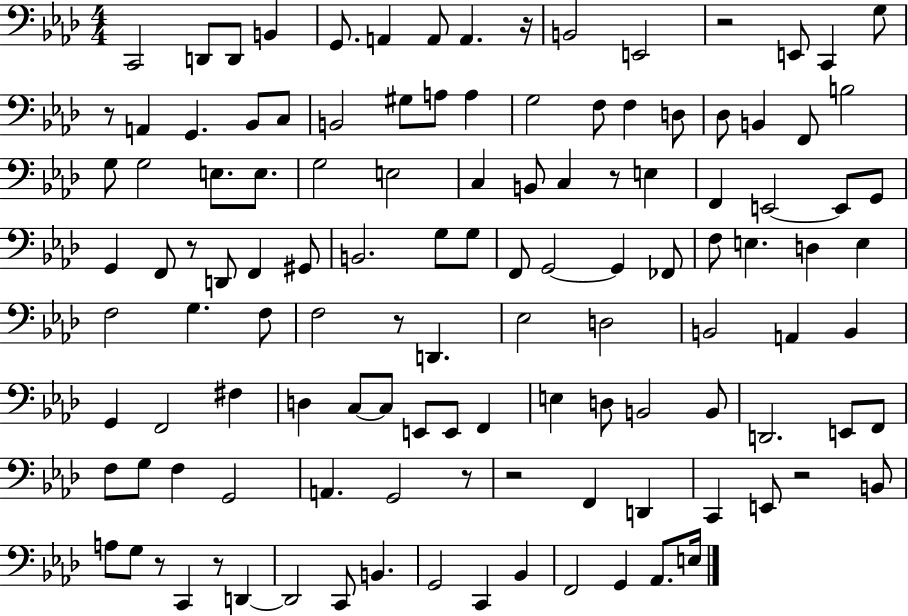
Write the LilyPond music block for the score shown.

{
  \clef bass
  \numericTimeSignature
  \time 4/4
  \key aes \major
  c,2 d,8 d,8 b,4 | g,8. a,4 a,8 a,4. r16 | b,2 e,2 | r2 e,8 c,4 g8 | \break r8 a,4 g,4. bes,8 c8 | b,2 gis8 a8 a4 | g2 f8 f4 d8 | des8 b,4 f,8 b2 | \break g8 g2 e8. e8. | g2 e2 | c4 b,8 c4 r8 e4 | f,4 e,2~ e,8 g,8 | \break g,4 f,8 r8 d,8 f,4 gis,8 | b,2. g8 g8 | f,8 g,2~ g,4 fes,8 | f8 e4. d4 e4 | \break f2 g4. f8 | f2 r8 d,4. | ees2 d2 | b,2 a,4 b,4 | \break g,4 f,2 fis4 | d4 c8~ c8 e,8 e,8 f,4 | e4 d8 b,2 b,8 | d,2. e,8 f,8 | \break f8 g8 f4 g,2 | a,4. g,2 r8 | r2 f,4 d,4 | c,4 e,8 r2 b,8 | \break a8 g8 r8 c,4 r8 d,4~ | d,2 c,8 b,4. | g,2 c,4 bes,4 | f,2 g,4 aes,8. e16 | \break \bar "|."
}